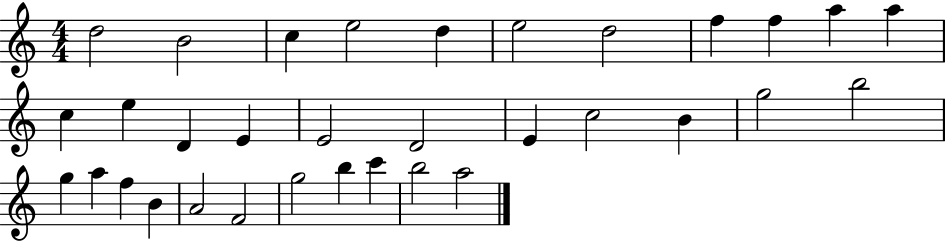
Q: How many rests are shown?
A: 0